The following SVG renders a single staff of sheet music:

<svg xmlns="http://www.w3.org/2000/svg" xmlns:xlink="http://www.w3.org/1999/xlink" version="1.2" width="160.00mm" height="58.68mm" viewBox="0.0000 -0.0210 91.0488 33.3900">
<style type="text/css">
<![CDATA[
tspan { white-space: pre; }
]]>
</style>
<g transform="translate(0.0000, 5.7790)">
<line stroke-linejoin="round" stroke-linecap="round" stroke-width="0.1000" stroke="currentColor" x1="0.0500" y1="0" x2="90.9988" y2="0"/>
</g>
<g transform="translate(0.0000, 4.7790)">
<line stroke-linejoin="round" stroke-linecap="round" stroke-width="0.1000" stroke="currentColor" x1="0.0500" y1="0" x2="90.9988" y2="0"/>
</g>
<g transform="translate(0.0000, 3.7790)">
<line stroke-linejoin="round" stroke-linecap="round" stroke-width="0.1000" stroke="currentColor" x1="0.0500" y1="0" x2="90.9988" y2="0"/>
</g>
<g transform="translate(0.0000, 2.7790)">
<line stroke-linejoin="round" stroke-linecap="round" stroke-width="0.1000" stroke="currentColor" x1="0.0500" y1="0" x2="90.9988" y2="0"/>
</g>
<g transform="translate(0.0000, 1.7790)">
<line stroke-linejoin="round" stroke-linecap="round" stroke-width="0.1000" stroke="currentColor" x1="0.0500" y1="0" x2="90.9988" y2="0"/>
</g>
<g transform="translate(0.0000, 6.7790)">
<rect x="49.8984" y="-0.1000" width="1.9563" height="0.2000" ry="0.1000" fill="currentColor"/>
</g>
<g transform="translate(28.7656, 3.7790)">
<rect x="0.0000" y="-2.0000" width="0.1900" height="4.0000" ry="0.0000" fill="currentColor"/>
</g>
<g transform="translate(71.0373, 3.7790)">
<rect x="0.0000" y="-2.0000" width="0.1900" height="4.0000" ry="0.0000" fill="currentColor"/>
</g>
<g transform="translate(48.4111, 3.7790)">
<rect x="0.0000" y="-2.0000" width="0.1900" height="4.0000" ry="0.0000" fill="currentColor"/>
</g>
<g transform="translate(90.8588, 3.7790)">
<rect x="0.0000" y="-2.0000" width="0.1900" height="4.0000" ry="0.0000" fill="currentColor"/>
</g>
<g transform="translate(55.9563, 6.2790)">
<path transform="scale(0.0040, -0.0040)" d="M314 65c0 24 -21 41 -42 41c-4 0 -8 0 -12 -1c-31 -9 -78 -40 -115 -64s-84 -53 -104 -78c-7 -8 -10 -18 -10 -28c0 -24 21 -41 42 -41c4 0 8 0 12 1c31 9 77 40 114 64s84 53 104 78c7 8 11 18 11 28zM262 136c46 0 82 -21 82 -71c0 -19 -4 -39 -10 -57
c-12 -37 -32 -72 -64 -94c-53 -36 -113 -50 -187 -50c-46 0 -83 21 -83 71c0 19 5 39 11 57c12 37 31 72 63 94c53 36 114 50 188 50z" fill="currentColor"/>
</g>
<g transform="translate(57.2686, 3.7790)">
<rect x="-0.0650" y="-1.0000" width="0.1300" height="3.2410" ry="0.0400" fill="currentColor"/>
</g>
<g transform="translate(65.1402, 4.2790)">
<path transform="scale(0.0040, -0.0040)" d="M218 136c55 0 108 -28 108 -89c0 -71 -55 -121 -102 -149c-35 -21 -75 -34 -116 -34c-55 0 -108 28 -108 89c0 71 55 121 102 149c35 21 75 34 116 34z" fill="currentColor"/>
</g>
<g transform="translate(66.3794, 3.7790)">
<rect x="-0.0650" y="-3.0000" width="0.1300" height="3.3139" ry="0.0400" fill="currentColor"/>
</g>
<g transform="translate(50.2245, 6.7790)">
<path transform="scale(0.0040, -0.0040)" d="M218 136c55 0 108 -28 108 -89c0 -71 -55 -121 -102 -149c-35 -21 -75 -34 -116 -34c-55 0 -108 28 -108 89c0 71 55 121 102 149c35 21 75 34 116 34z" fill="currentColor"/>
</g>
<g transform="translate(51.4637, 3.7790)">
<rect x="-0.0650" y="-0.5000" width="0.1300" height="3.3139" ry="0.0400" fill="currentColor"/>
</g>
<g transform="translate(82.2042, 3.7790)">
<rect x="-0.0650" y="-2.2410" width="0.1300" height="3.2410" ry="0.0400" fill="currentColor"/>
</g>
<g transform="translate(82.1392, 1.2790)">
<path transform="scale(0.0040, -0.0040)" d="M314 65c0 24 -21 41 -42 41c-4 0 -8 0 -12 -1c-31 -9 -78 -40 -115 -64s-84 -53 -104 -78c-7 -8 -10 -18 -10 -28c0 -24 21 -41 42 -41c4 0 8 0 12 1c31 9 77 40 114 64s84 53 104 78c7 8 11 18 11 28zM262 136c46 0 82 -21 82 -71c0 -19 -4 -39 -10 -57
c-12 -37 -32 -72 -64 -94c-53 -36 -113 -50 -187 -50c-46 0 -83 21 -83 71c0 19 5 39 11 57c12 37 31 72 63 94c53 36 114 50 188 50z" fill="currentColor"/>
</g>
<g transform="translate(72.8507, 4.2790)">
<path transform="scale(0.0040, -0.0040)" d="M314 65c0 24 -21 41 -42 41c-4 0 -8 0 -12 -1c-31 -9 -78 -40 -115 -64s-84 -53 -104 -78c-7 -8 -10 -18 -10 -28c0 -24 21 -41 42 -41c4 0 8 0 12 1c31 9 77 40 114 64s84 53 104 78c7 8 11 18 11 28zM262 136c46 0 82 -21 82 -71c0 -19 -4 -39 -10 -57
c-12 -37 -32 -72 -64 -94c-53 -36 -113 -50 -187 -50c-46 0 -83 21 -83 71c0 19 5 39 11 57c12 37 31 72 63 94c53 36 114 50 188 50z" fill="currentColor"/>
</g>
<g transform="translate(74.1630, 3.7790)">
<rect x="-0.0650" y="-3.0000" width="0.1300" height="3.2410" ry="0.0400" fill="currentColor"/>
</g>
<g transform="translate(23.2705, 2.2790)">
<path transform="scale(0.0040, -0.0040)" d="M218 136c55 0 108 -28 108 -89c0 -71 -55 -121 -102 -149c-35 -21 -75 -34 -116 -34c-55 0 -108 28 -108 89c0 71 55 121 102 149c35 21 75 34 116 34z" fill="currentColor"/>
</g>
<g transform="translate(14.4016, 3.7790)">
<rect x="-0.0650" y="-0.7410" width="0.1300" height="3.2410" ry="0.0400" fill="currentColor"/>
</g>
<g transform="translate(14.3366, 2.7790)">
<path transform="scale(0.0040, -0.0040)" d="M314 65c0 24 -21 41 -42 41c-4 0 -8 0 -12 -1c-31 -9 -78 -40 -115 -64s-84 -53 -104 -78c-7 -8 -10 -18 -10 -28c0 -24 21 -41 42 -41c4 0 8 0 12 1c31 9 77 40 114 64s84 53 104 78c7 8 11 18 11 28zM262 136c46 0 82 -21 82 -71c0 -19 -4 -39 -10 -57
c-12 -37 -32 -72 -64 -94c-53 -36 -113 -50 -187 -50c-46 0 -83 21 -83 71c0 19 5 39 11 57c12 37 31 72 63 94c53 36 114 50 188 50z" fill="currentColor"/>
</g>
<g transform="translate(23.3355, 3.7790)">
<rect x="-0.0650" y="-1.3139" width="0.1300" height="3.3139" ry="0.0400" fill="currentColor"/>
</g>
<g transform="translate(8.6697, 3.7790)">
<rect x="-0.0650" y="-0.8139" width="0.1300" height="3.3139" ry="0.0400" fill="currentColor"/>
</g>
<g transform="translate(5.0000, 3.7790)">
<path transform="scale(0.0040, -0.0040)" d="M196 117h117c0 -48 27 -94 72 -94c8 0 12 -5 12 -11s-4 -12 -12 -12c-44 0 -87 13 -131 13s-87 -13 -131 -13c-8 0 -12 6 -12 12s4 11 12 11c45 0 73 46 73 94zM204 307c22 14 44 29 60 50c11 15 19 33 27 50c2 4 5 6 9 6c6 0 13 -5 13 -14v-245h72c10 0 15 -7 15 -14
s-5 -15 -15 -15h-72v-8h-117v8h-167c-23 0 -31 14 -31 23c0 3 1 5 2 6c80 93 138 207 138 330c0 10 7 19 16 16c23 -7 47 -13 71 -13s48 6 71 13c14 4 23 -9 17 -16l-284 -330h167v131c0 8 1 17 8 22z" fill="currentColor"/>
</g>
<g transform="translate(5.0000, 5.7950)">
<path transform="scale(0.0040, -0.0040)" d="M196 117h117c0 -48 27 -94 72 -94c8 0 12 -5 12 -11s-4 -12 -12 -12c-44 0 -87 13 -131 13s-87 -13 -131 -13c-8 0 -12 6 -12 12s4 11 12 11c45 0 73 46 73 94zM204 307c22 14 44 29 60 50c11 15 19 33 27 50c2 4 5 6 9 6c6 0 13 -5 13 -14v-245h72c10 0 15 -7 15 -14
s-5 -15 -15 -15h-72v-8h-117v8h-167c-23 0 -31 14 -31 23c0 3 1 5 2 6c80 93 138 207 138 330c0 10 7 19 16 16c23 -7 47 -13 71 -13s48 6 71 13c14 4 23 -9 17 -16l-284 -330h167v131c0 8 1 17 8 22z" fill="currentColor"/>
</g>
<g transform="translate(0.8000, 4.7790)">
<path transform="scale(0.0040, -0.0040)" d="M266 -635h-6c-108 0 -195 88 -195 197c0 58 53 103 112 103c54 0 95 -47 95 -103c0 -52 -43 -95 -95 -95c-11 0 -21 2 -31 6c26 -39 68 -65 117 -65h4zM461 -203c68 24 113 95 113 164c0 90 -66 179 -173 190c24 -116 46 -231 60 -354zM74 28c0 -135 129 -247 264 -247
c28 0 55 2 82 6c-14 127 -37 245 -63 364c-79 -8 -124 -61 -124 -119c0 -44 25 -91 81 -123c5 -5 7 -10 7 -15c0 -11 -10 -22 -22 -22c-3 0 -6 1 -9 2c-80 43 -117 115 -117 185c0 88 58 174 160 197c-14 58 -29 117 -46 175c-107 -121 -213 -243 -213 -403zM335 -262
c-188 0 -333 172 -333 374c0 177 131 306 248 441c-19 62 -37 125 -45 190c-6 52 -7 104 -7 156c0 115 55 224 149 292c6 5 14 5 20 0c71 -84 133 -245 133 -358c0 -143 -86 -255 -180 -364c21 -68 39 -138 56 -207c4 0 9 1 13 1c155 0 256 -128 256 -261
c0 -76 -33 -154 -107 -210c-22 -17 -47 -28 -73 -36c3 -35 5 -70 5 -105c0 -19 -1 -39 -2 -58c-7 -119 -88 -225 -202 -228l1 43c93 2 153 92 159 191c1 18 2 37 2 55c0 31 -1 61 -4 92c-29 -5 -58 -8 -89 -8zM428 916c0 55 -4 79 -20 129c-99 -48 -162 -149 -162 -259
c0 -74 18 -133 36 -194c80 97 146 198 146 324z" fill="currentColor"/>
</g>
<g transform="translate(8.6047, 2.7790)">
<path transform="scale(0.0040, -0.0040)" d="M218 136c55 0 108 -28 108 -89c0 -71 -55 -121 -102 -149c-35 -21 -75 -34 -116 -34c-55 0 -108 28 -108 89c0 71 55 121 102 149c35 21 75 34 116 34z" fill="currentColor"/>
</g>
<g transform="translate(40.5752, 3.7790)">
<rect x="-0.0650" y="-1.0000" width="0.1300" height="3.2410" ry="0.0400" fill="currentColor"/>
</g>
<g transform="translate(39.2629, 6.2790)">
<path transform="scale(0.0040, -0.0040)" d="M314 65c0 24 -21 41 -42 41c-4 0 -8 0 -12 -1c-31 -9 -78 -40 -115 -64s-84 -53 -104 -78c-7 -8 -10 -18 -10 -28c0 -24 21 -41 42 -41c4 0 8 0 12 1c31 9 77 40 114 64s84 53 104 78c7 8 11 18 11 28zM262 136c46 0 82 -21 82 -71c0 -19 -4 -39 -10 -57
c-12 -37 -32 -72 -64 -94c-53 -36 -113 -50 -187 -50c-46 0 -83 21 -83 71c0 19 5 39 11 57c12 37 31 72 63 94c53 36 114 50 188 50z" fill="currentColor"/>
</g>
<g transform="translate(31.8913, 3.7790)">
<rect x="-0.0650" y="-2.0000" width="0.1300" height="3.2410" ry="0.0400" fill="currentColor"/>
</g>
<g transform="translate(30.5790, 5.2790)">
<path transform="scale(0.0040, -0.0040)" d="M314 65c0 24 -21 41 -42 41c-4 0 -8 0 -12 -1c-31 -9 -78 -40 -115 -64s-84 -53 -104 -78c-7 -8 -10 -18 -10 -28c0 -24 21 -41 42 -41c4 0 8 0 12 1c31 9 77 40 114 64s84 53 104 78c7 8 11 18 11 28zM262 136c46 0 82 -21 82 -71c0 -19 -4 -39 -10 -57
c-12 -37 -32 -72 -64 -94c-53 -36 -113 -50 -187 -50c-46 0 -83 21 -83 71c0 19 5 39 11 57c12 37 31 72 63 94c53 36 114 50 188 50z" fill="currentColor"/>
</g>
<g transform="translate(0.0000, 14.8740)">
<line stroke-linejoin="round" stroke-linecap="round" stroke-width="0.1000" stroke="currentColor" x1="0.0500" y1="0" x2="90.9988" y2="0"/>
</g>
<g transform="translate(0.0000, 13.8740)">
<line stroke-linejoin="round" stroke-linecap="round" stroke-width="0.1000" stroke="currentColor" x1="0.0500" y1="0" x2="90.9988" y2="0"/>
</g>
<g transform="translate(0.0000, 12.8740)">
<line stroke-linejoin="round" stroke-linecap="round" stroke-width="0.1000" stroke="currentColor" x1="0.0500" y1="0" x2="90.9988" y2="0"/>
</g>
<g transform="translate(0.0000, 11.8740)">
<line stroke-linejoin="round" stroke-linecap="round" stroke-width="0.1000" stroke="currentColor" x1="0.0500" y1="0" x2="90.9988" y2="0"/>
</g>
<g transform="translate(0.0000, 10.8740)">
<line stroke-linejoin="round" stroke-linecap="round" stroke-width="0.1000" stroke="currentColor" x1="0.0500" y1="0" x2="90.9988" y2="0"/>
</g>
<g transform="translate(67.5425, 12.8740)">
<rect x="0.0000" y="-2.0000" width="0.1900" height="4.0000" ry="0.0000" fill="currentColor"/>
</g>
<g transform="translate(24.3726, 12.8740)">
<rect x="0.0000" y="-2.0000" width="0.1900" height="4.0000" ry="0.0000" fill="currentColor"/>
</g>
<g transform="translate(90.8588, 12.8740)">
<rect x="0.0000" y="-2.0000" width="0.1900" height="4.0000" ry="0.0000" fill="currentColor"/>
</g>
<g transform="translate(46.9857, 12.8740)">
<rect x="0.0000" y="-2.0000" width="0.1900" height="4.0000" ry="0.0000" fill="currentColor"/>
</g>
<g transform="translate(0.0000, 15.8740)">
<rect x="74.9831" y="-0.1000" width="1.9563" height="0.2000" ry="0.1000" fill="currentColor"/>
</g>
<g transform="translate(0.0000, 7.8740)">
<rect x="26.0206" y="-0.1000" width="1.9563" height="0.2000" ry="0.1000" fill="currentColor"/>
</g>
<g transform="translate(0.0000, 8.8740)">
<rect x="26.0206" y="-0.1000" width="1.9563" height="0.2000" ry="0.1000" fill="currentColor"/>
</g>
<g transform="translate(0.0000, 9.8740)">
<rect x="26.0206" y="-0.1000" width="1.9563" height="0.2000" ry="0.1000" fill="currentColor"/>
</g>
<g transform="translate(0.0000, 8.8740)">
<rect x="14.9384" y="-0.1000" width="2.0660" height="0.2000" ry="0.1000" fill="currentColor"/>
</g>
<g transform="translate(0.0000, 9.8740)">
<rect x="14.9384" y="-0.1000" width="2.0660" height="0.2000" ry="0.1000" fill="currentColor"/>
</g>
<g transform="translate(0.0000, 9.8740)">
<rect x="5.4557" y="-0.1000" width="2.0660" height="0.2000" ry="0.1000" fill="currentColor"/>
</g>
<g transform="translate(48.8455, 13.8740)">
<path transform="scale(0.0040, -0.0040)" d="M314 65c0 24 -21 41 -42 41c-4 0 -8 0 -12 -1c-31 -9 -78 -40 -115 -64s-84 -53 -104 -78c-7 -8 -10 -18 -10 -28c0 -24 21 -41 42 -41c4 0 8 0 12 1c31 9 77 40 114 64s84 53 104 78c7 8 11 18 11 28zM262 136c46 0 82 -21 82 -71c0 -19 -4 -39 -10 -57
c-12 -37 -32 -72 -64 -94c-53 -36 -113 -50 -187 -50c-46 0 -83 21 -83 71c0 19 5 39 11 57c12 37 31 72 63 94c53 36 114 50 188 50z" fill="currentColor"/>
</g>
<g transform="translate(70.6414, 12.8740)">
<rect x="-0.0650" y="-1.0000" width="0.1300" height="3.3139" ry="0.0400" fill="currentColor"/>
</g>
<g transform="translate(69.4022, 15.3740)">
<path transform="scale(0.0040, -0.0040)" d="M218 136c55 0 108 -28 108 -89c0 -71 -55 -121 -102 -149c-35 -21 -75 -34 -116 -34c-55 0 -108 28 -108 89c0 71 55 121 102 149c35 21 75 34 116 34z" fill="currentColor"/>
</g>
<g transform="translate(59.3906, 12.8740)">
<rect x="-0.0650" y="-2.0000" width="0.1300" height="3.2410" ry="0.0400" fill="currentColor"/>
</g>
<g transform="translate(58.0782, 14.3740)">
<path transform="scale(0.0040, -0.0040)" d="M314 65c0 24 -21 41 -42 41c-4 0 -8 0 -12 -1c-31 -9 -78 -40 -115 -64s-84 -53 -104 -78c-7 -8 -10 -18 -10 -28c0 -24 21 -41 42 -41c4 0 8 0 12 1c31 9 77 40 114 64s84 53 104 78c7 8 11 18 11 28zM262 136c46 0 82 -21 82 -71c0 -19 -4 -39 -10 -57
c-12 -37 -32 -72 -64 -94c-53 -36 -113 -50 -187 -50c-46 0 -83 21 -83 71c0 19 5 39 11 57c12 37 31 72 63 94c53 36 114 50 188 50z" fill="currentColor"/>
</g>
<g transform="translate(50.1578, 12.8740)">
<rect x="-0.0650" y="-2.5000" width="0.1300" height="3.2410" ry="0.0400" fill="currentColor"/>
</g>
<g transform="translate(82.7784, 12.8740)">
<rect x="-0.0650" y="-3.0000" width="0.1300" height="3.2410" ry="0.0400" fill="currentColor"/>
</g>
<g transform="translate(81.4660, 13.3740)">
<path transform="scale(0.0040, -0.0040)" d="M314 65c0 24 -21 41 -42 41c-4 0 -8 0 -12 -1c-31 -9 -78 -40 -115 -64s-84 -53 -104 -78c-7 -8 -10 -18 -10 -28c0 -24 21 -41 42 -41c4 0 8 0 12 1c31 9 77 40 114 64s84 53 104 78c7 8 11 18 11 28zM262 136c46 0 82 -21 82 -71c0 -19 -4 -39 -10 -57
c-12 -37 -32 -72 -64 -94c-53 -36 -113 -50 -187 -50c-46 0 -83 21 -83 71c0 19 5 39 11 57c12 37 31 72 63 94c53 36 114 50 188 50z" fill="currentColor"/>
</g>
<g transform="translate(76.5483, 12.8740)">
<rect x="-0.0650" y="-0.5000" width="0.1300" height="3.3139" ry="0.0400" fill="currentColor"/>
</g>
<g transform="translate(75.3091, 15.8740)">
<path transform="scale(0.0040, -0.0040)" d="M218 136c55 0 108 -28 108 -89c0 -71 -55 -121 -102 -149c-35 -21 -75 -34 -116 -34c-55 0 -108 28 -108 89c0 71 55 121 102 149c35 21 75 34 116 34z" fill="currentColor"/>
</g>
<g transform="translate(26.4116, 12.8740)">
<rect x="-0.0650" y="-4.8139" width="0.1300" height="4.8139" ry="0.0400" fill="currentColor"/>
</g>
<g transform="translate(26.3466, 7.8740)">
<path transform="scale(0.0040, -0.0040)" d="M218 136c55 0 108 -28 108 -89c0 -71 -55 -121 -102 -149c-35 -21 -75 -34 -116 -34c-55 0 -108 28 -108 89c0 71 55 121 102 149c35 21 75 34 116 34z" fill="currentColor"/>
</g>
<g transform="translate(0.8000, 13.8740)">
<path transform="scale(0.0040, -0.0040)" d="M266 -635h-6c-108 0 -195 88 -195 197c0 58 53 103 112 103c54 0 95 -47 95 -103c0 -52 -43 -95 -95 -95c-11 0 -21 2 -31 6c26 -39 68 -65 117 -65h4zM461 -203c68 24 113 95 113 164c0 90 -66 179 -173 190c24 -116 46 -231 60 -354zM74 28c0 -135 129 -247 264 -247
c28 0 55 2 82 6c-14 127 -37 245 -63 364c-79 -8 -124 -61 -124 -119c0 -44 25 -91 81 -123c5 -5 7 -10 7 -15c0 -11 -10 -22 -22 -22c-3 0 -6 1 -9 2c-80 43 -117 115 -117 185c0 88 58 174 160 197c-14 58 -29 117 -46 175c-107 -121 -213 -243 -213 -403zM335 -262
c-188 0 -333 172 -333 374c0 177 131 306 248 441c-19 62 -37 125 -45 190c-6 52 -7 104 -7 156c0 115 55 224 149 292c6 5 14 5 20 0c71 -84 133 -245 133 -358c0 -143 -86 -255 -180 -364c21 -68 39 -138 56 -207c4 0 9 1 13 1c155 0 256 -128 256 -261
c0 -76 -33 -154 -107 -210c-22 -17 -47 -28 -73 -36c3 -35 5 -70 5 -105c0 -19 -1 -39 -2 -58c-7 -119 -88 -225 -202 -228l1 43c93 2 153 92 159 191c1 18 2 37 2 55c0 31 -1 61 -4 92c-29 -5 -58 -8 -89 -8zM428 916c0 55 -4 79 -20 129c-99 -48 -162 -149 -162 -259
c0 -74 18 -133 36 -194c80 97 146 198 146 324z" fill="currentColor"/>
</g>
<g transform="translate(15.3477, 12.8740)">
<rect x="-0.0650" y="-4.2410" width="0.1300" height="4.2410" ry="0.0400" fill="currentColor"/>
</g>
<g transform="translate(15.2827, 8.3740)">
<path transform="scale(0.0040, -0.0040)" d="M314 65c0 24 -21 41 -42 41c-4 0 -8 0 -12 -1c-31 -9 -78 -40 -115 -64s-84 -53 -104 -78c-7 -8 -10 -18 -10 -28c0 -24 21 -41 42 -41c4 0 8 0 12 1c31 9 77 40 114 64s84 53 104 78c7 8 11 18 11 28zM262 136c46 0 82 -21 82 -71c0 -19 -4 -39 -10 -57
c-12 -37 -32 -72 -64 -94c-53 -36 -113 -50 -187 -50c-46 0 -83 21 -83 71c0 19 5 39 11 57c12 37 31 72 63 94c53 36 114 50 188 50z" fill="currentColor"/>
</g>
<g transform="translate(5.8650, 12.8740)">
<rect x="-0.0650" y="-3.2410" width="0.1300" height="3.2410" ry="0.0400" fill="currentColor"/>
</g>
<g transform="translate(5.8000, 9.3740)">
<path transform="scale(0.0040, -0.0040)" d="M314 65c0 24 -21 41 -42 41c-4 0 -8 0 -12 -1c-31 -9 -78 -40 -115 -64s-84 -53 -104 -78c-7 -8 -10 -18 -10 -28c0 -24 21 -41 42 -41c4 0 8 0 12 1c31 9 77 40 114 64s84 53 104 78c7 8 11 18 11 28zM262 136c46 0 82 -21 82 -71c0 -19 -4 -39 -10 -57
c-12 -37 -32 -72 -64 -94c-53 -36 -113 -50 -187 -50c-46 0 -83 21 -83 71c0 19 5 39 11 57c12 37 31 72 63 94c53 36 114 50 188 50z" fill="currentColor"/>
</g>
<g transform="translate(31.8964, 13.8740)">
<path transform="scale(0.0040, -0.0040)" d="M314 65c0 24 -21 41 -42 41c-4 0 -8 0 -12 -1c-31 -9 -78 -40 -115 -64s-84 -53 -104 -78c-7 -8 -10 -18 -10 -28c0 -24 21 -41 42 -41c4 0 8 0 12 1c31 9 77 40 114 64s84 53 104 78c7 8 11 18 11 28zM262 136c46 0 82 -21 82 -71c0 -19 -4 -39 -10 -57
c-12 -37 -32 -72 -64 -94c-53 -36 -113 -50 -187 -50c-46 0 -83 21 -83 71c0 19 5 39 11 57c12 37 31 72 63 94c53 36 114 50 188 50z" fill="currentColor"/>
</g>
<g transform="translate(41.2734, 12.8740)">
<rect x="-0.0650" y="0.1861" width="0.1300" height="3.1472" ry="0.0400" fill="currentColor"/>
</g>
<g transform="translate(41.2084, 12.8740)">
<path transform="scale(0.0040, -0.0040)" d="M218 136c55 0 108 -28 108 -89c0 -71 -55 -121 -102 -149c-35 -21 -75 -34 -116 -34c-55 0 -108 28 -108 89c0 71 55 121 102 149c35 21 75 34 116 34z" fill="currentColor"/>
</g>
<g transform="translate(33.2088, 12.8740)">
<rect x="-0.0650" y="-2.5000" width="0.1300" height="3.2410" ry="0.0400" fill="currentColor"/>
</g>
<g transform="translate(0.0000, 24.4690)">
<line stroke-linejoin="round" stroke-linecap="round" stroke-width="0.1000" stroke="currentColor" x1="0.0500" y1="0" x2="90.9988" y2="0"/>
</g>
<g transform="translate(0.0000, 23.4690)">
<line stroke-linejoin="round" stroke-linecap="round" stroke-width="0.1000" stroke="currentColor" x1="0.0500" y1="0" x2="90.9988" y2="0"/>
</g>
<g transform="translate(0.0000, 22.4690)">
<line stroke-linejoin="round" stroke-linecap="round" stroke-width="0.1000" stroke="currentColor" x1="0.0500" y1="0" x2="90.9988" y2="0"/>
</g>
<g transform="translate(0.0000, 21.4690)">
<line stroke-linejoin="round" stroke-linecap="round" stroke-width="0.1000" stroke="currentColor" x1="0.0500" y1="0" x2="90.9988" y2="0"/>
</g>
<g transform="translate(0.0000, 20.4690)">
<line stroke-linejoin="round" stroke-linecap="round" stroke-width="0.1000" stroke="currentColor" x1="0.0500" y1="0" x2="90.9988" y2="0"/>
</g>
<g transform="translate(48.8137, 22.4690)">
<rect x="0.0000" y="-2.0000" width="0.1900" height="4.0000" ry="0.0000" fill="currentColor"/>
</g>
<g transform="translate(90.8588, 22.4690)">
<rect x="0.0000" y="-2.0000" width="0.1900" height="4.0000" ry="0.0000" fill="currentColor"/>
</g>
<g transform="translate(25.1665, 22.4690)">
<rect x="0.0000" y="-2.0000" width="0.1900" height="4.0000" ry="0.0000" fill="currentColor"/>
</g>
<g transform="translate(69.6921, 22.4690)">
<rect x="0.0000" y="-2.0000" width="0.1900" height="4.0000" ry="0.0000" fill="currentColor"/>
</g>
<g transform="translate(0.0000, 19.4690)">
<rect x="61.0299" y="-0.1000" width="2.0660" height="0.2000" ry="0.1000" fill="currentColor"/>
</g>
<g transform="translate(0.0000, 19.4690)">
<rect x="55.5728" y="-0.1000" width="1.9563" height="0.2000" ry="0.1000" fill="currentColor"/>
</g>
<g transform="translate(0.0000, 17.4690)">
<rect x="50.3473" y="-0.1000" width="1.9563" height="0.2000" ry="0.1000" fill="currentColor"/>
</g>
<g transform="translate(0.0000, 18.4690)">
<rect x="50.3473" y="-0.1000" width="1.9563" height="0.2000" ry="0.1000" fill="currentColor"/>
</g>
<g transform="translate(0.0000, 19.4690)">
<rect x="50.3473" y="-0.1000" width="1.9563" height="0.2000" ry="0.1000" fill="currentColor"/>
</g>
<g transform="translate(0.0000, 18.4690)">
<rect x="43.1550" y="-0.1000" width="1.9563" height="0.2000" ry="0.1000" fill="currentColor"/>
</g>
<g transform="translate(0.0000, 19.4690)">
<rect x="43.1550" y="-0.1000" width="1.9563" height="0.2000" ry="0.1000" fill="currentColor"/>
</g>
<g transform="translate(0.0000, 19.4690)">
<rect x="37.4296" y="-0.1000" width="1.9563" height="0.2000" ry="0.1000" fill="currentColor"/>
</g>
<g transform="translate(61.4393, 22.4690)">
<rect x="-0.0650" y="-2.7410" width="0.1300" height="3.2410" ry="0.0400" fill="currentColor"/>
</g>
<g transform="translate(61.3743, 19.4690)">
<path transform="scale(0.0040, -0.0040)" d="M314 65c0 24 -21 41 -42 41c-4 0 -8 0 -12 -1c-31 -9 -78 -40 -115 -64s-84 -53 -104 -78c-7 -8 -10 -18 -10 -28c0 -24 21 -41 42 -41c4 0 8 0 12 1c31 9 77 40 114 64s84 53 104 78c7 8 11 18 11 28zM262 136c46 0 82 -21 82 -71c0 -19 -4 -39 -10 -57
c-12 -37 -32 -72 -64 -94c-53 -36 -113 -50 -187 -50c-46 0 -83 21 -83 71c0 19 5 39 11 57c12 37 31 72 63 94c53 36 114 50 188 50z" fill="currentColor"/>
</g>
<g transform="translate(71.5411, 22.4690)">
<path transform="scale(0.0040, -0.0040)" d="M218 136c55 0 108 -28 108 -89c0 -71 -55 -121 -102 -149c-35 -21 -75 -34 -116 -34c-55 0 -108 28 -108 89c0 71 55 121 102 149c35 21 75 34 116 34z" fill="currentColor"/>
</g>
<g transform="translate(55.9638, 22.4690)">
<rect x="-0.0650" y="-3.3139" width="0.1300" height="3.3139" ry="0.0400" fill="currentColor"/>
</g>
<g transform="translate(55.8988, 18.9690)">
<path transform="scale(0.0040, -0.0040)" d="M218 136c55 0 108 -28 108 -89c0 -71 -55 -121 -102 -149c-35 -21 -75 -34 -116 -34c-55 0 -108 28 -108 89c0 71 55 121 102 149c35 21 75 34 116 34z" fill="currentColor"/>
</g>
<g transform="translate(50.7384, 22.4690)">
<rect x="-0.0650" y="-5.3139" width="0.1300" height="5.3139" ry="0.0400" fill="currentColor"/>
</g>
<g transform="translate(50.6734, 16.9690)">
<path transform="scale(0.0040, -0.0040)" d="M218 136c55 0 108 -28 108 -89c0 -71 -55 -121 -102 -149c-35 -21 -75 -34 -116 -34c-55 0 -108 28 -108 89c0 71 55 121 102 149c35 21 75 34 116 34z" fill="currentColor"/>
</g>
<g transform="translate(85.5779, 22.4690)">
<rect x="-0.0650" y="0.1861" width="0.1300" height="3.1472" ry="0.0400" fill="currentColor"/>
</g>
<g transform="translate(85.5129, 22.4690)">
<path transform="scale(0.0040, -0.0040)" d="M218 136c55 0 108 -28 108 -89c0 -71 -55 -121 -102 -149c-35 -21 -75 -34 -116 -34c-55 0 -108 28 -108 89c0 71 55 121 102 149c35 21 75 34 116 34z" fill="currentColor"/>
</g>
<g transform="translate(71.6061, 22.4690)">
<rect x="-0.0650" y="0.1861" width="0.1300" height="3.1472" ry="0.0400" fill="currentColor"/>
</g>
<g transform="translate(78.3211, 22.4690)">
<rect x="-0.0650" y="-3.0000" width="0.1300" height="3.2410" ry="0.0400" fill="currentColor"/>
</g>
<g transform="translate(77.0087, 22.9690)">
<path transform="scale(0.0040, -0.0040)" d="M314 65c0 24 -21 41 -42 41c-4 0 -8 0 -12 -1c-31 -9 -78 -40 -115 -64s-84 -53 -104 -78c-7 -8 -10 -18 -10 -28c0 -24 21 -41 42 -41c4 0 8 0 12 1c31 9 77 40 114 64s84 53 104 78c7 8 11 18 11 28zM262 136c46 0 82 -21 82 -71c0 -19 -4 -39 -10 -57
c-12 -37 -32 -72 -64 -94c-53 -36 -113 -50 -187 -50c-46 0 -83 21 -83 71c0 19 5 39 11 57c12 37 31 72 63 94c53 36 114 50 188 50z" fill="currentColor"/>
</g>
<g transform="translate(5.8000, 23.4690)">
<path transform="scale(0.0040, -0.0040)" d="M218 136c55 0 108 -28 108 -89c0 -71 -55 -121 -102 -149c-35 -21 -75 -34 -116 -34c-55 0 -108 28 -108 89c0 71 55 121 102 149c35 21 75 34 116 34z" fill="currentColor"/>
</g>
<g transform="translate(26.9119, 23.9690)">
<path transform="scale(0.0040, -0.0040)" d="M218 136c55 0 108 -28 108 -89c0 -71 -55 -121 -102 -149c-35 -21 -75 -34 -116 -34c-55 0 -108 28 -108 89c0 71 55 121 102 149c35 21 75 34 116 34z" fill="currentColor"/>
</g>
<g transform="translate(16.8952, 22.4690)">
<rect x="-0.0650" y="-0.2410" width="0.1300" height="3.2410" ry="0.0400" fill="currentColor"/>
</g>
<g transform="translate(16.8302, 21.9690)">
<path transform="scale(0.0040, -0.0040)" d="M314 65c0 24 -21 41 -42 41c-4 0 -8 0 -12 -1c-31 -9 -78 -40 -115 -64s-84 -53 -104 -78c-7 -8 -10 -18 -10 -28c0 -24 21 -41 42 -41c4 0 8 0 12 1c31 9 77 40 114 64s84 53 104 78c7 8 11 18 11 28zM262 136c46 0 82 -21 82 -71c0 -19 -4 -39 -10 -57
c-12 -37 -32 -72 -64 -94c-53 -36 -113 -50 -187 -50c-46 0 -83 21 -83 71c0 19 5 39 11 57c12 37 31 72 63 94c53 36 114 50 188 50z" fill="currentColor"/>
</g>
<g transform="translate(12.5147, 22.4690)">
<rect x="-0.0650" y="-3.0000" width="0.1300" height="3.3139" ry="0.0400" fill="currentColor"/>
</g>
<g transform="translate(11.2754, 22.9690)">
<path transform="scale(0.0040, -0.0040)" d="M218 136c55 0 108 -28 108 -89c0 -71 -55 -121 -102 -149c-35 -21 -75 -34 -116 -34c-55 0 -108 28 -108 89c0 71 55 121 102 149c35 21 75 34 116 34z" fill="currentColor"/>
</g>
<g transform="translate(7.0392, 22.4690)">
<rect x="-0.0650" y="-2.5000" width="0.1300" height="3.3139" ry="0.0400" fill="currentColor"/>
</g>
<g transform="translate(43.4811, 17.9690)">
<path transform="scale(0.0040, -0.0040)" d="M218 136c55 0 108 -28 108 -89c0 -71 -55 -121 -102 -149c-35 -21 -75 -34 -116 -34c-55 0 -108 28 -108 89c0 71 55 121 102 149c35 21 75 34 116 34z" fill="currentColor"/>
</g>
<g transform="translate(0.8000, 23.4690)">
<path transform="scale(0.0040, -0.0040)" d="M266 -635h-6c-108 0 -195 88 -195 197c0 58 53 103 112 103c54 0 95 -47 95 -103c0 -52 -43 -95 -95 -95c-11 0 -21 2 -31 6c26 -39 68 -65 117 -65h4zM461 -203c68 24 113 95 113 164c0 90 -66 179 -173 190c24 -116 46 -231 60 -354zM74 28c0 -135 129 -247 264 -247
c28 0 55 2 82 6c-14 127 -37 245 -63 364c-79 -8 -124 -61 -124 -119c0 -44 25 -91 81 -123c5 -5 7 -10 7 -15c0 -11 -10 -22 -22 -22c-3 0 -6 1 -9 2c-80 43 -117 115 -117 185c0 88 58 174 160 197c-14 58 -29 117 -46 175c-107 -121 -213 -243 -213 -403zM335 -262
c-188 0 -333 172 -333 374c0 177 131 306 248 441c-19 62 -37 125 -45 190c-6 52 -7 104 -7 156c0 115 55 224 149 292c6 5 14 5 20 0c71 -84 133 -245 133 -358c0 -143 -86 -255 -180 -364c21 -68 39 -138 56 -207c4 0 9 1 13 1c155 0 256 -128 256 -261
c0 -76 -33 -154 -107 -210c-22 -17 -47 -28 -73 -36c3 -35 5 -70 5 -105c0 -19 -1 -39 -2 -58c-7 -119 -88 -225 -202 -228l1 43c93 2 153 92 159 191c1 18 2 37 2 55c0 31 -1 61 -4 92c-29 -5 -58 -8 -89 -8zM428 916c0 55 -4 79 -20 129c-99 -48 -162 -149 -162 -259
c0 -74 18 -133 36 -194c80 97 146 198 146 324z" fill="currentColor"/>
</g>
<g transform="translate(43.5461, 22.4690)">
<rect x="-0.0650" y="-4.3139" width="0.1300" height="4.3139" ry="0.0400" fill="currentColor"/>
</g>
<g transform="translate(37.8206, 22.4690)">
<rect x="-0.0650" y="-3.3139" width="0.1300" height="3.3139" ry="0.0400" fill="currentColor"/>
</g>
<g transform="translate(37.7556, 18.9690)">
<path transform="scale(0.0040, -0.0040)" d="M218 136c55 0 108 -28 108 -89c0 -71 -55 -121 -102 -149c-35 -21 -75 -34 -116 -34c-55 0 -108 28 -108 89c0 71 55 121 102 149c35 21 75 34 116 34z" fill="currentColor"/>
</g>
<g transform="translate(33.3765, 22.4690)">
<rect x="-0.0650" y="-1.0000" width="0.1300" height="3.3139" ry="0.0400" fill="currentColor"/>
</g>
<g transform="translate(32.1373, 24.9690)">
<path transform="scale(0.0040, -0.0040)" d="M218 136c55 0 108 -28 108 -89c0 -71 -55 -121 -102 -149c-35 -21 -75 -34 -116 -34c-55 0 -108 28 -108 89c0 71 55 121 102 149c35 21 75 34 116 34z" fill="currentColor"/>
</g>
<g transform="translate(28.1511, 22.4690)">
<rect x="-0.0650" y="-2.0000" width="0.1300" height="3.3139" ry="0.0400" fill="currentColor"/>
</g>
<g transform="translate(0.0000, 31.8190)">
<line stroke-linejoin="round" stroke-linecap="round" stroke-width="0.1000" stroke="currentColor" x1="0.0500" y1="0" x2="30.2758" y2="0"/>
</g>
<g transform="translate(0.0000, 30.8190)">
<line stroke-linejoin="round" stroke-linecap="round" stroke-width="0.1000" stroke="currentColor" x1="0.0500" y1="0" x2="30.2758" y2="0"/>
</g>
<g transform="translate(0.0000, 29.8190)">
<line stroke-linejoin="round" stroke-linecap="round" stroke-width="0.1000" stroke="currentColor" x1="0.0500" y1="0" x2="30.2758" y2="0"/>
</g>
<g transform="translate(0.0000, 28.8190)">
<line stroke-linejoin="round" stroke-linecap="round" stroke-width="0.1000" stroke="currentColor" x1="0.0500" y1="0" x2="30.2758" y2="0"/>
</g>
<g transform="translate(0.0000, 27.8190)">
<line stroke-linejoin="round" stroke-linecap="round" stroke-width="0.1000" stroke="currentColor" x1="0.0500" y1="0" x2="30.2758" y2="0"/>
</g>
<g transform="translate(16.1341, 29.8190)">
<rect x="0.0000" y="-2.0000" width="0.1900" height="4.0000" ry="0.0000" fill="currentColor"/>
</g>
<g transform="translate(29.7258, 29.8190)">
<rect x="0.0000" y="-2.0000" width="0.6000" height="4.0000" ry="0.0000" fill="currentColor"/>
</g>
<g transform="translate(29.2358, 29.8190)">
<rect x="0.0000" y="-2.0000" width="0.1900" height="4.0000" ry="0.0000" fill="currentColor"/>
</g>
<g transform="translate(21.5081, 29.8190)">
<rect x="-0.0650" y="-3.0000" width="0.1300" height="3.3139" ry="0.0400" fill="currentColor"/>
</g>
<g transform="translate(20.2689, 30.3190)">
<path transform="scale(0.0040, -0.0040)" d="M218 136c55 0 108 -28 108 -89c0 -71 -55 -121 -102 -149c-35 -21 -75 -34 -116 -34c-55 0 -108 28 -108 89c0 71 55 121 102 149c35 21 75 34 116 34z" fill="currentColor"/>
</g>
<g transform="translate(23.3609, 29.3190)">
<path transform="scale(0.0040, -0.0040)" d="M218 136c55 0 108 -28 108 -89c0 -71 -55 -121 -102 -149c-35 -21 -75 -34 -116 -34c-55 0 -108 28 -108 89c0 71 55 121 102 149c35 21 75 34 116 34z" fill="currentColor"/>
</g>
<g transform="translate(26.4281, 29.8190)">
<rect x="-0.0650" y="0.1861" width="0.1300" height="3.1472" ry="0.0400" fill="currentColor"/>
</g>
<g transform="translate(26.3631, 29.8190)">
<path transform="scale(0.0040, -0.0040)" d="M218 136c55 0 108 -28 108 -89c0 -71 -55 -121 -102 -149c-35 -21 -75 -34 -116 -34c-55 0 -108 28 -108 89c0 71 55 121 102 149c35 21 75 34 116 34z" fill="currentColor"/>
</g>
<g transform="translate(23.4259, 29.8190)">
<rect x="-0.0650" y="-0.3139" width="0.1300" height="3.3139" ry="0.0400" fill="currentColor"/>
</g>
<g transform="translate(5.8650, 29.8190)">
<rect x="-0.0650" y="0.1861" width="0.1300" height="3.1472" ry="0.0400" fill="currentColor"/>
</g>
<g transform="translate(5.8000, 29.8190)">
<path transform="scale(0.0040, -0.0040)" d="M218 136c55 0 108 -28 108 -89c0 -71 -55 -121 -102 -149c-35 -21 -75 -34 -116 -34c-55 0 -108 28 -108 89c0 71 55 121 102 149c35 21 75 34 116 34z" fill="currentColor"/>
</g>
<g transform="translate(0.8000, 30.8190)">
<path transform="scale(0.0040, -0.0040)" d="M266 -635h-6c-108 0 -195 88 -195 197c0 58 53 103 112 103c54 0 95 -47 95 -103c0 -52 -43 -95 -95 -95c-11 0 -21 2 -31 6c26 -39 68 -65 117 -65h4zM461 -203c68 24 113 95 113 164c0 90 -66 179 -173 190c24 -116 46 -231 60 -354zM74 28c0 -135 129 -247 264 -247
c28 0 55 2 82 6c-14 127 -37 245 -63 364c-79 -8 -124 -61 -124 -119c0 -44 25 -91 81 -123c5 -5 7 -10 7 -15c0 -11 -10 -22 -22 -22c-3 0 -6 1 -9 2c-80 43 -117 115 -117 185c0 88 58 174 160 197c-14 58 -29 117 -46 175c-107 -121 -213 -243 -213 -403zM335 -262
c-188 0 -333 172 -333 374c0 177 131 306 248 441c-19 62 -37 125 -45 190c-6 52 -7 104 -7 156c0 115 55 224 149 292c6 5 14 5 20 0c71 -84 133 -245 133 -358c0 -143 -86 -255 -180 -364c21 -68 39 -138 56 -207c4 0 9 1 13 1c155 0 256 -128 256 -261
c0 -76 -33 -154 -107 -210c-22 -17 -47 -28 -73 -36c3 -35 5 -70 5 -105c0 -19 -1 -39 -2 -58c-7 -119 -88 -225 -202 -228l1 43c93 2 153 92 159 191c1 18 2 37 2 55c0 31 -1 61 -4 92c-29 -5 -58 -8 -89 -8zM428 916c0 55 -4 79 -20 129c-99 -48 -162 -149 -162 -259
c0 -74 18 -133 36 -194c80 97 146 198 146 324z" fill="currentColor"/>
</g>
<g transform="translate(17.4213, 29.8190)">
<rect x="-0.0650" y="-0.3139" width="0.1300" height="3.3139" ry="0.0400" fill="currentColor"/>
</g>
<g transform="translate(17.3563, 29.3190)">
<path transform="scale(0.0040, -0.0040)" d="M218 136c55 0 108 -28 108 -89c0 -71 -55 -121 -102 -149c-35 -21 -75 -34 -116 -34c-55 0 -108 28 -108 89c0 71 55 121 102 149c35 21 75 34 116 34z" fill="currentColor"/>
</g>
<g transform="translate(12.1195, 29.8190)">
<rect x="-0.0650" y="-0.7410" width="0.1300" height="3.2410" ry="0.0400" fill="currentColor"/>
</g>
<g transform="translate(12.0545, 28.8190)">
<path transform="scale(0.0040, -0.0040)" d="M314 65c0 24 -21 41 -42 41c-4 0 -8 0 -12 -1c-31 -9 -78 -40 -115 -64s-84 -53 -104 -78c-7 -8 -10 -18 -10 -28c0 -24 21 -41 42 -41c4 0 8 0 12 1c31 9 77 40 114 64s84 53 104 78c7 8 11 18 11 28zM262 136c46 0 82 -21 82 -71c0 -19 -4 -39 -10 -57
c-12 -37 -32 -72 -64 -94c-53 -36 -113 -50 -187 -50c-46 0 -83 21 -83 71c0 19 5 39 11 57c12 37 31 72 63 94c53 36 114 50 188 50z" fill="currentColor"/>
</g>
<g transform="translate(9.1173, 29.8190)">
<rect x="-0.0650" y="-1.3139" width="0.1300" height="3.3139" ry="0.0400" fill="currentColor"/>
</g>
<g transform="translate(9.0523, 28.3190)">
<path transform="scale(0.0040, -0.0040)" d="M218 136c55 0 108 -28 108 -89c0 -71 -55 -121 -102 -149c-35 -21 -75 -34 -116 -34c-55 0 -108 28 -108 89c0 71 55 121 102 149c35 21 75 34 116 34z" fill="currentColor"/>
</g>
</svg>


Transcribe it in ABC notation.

X:1
T:
M:4/4
L:1/8
K:C
d2 d4 e2 | F4 D4 | C2 D4 A2 | A4 g4 |
b4 d'4 | e'2 G4 B2 | G4 F4 | D2 C2 A4 |
G2 A2 c4 | F2 D2 b2 d'2 | f'2 b2 a4 | B2 A4 B2 |
B2 e2 d4 | c2 A2 c2 B2 |]